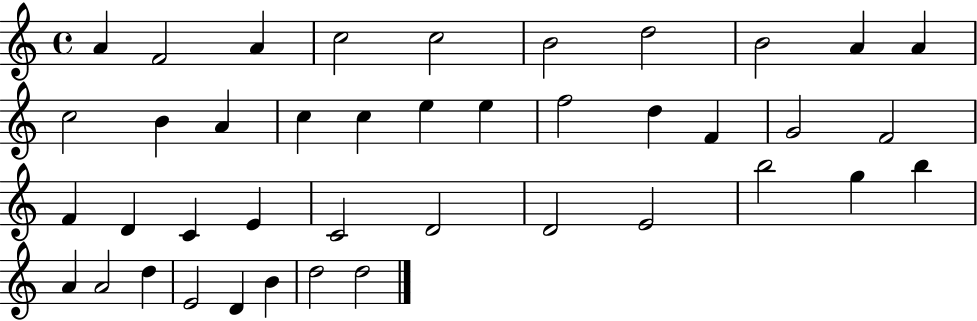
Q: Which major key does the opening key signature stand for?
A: C major